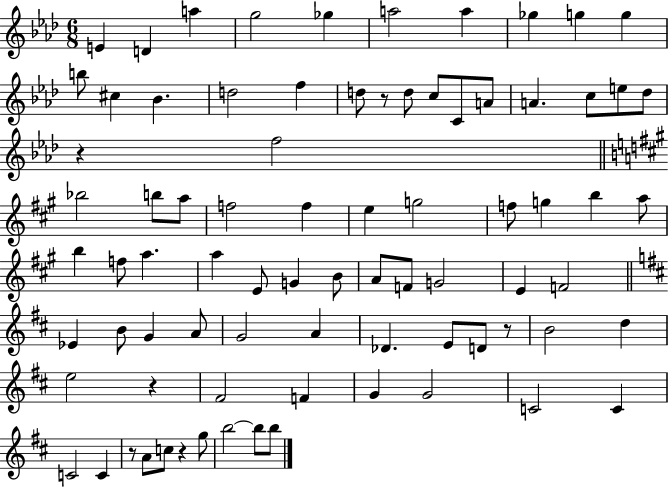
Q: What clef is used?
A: treble